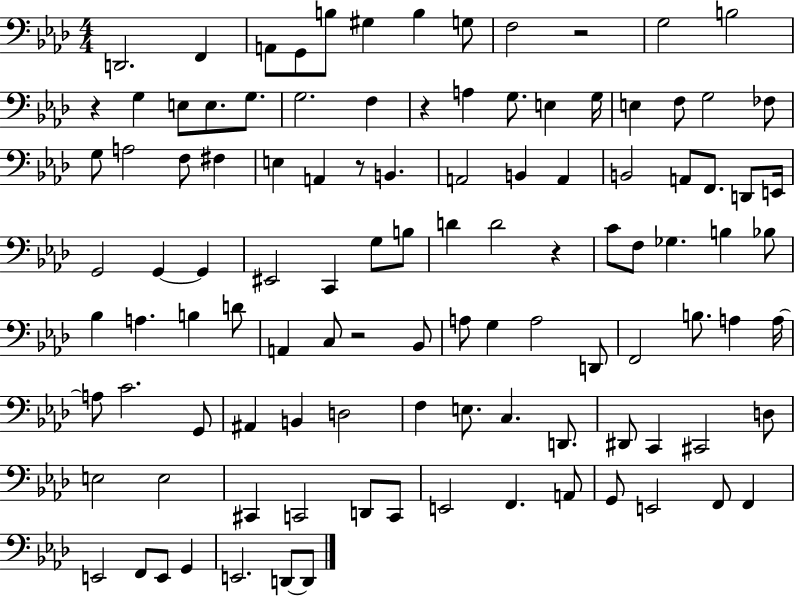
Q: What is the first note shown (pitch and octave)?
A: D2